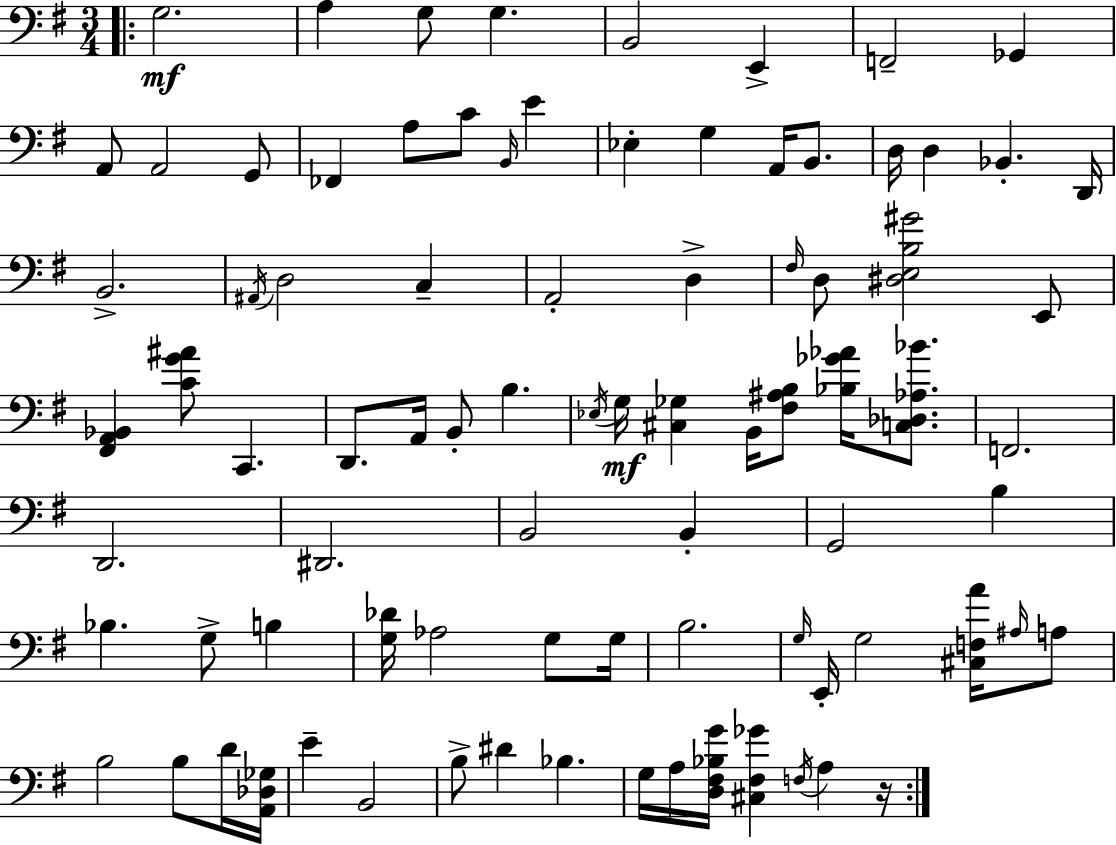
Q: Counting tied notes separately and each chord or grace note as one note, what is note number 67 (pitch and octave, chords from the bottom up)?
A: [C#3,F3,A4]